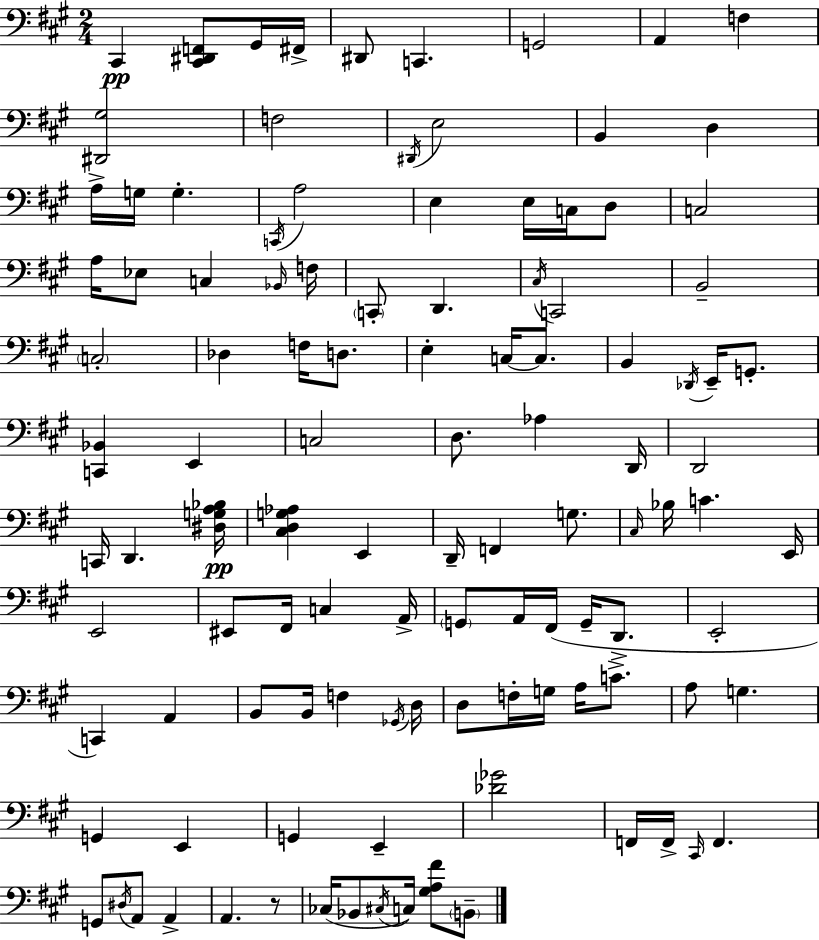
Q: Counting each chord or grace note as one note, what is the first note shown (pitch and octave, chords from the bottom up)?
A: C#2